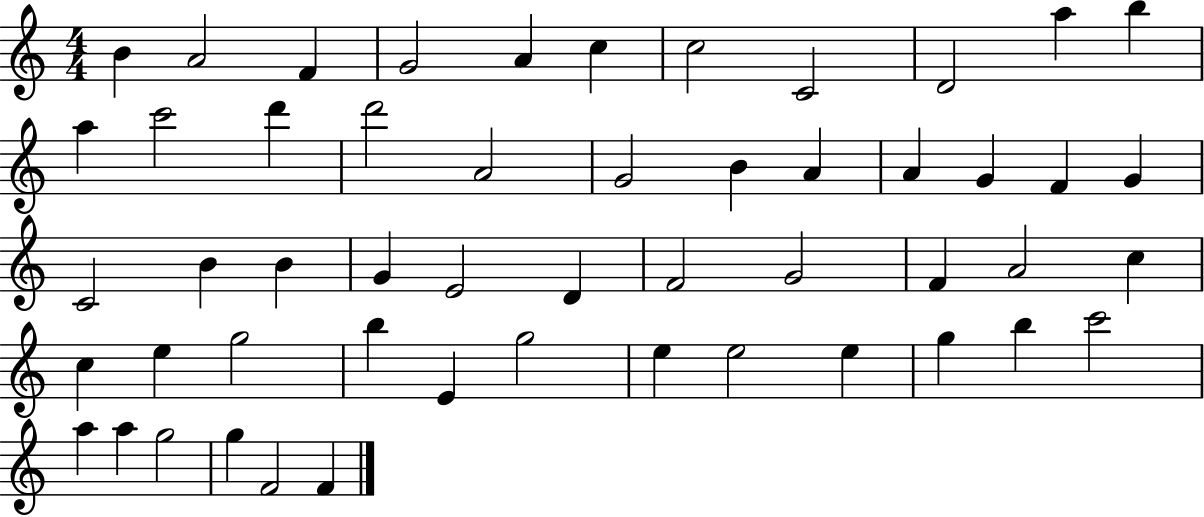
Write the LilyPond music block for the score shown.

{
  \clef treble
  \numericTimeSignature
  \time 4/4
  \key c \major
  b'4 a'2 f'4 | g'2 a'4 c''4 | c''2 c'2 | d'2 a''4 b''4 | \break a''4 c'''2 d'''4 | d'''2 a'2 | g'2 b'4 a'4 | a'4 g'4 f'4 g'4 | \break c'2 b'4 b'4 | g'4 e'2 d'4 | f'2 g'2 | f'4 a'2 c''4 | \break c''4 e''4 g''2 | b''4 e'4 g''2 | e''4 e''2 e''4 | g''4 b''4 c'''2 | \break a''4 a''4 g''2 | g''4 f'2 f'4 | \bar "|."
}